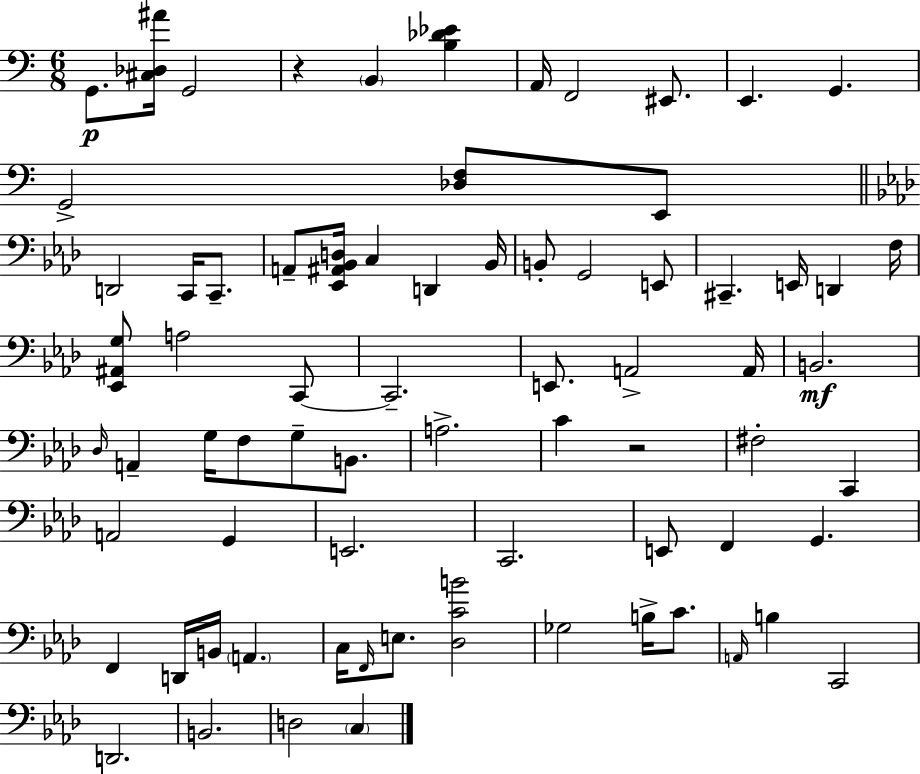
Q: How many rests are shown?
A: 2